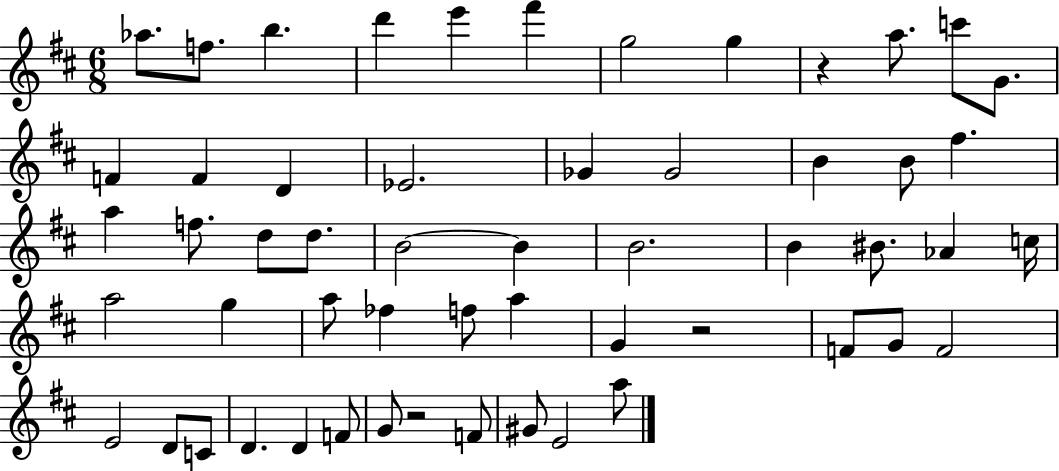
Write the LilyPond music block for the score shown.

{
  \clef treble
  \numericTimeSignature
  \time 6/8
  \key d \major
  aes''8. f''8. b''4. | d'''4 e'''4 fis'''4 | g''2 g''4 | r4 a''8. c'''8 g'8. | \break f'4 f'4 d'4 | ees'2. | ges'4 ges'2 | b'4 b'8 fis''4. | \break a''4 f''8. d''8 d''8. | b'2~ b'4 | b'2. | b'4 bis'8. aes'4 c''16 | \break a''2 g''4 | a''8 fes''4 f''8 a''4 | g'4 r2 | f'8 g'8 f'2 | \break e'2 d'8 c'8 | d'4. d'4 f'8 | g'8 r2 f'8 | gis'8 e'2 a''8 | \break \bar "|."
}